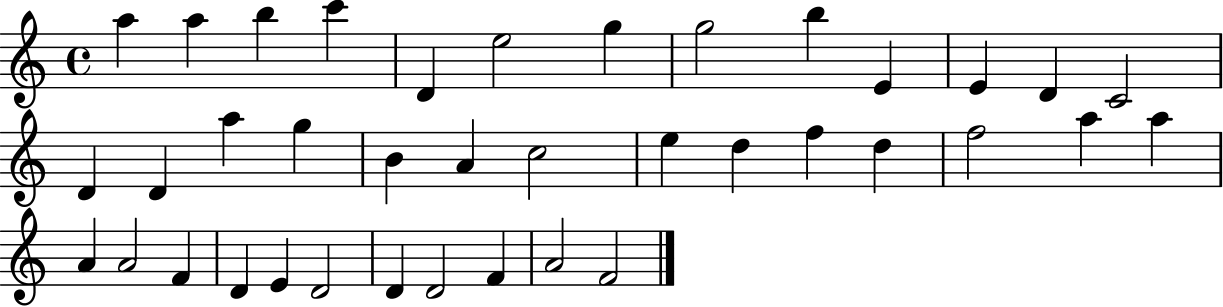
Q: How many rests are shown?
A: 0